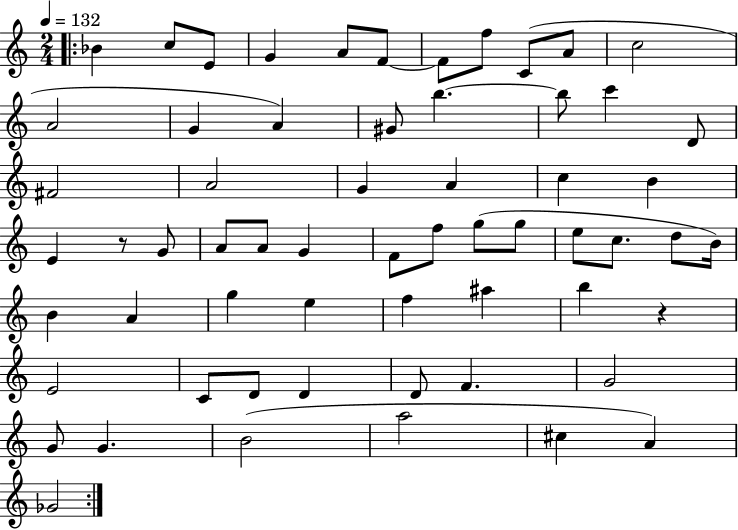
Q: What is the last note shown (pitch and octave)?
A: Gb4